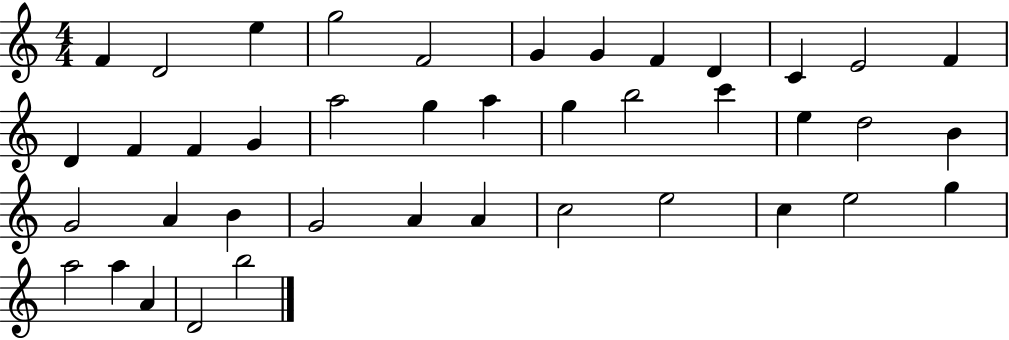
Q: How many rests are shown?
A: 0